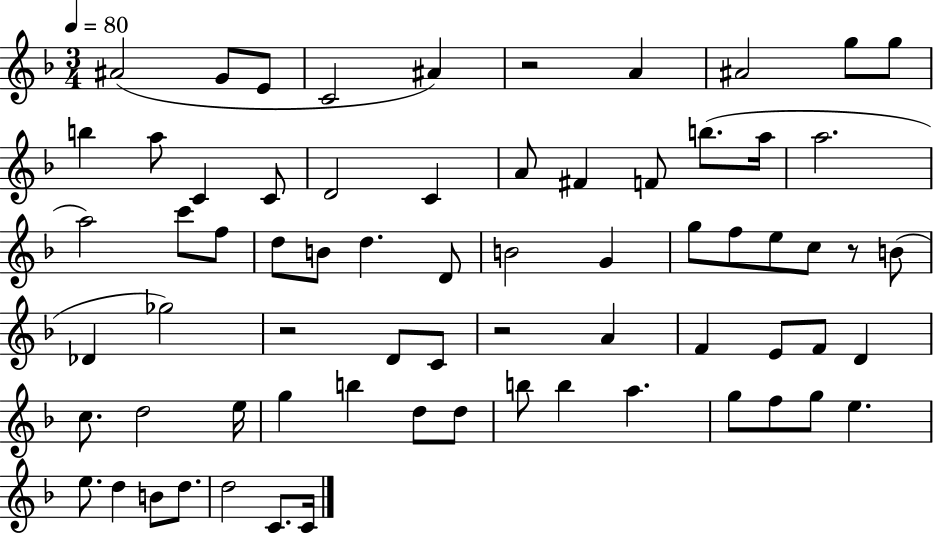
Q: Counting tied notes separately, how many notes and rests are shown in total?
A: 69